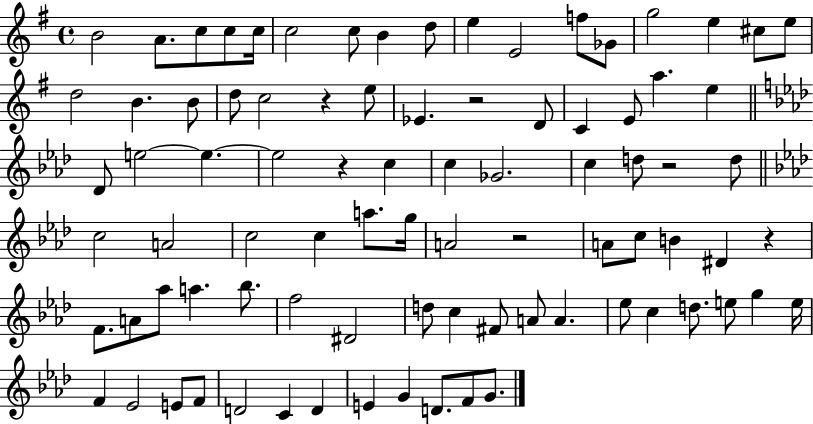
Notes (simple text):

B4/h A4/e. C5/e C5/e C5/s C5/h C5/e B4/q D5/e E5/q E4/h F5/e Gb4/e G5/h E5/q C#5/e E5/e D5/h B4/q. B4/e D5/e C5/h R/q E5/e Eb4/q. R/h D4/e C4/q E4/e A5/q. E5/q Db4/e E5/h E5/q. E5/h R/q C5/q C5/q Gb4/h. C5/q D5/e R/h D5/e C5/h A4/h C5/h C5/q A5/e. G5/s A4/h R/h A4/e C5/e B4/q D#4/q R/q F4/e. A4/e Ab5/e A5/q. Bb5/e. F5/h D#4/h D5/e C5/q F#4/e A4/e A4/q. Eb5/e C5/q D5/e. E5/e G5/q E5/s F4/q Eb4/h E4/e F4/e D4/h C4/q D4/q E4/q G4/q D4/e. F4/e G4/e.